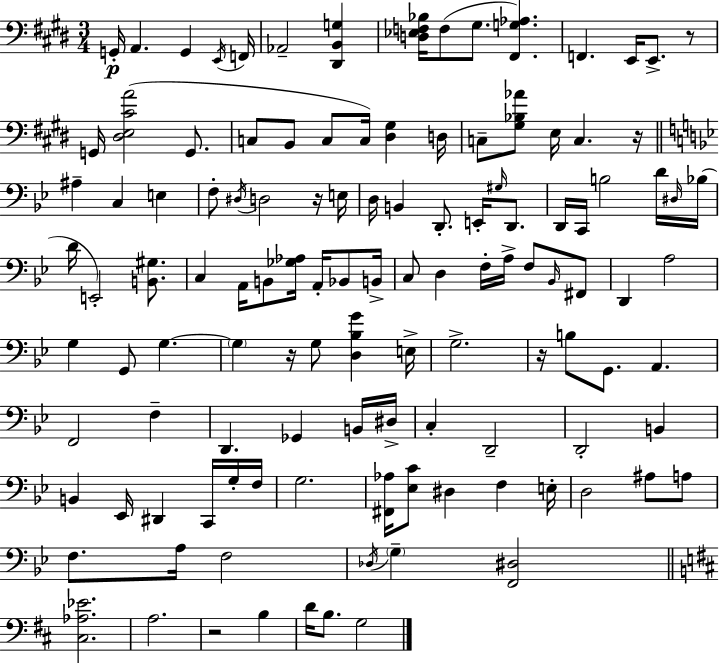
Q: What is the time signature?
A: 3/4